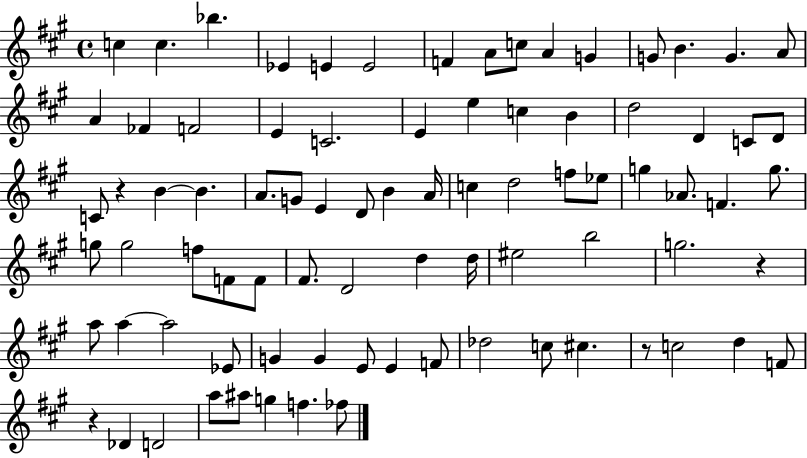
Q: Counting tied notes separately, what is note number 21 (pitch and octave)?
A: E4